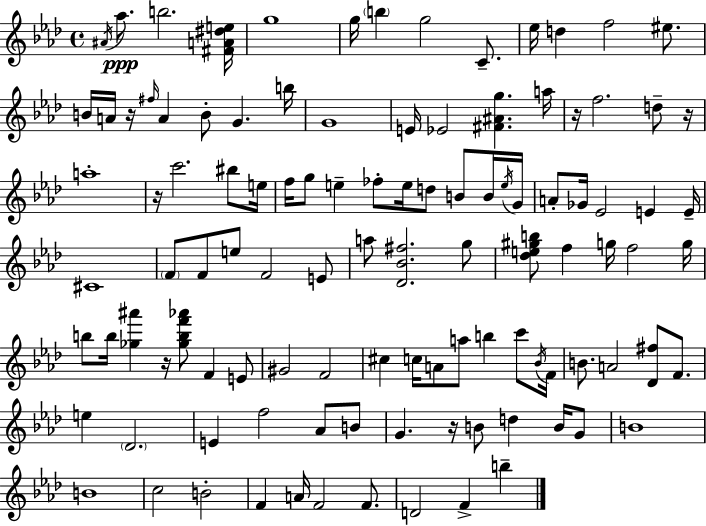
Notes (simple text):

{A#4/s} Ab5/e. B5/h. [F#4,A4,D#5,E5]/s G5/w G5/s B5/q G5/h C4/e. Eb5/s D5/q F5/h E#5/e. B4/s A4/s R/s {F#5/s} A4/q B4/e G4/q. B5/s G4/w E4/s Eb4/h [F#4,A#4,G5]/q. A5/s R/s F5/h. D5/e R/s A5/w R/s C6/h. B#5/e E5/s F5/s G5/e E5/q Fb5/e E5/s D5/e B4/e B4/s {E5/s} G4/s A4/e Gb4/s Eb4/h E4/q E4/s C#4/w F4/e F4/e E5/e F4/h E4/e A5/e [Db4,Bb4,F#5]/h. G5/e [Db5,E5,G#5,B5]/e F5/q G5/s F5/h G5/s B5/e B5/s [Gb5,A#6]/q R/s [Gb5,B5,F6,Ab6]/e F4/q E4/e G#4/h F4/h C#5/q C5/s A4/e A5/e B5/q C6/e {Bb4/s} F4/s B4/e. A4/h [Db4,F#5]/e F4/e. E5/q Db4/h. E4/q F5/h Ab4/e B4/e G4/q. R/s B4/e D5/q B4/s G4/e B4/w B4/w C5/h B4/h F4/q A4/s F4/h F4/e. D4/h F4/q B5/q